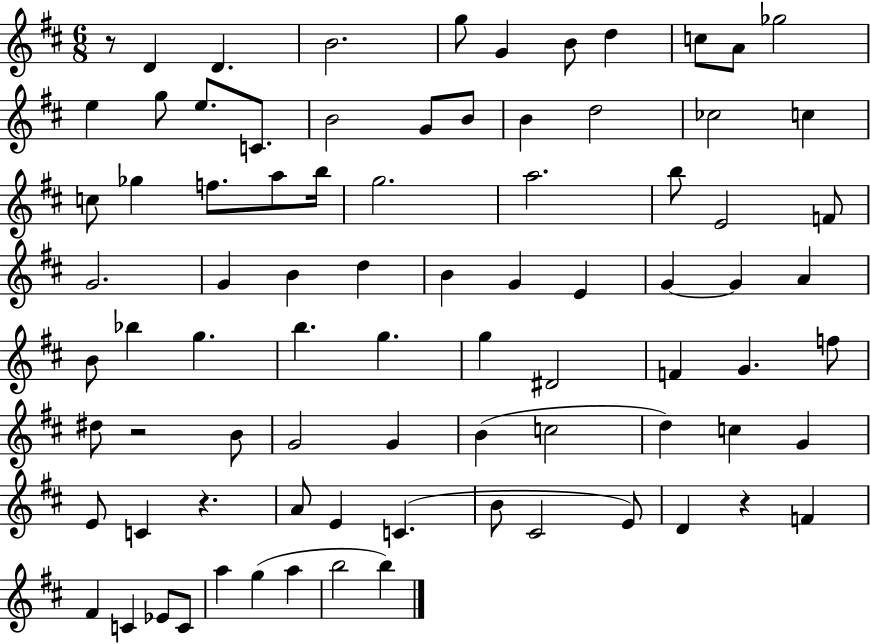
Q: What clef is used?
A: treble